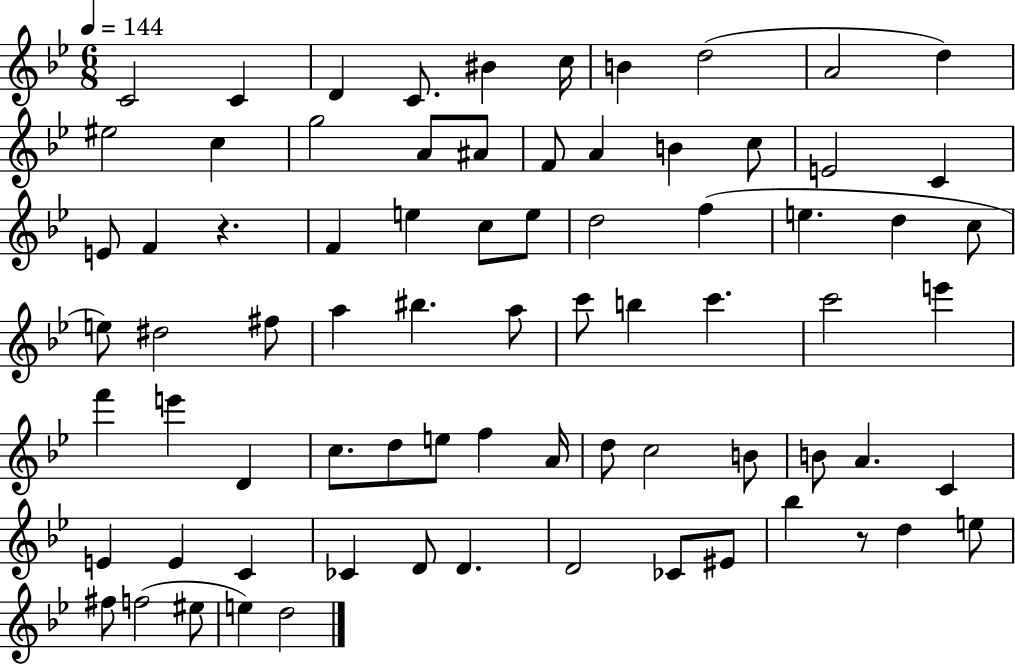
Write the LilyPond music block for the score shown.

{
  \clef treble
  \numericTimeSignature
  \time 6/8
  \key bes \major
  \tempo 4 = 144
  c'2 c'4 | d'4 c'8. bis'4 c''16 | b'4 d''2( | a'2 d''4) | \break eis''2 c''4 | g''2 a'8 ais'8 | f'8 a'4 b'4 c''8 | e'2 c'4 | \break e'8 f'4 r4. | f'4 e''4 c''8 e''8 | d''2 f''4( | e''4. d''4 c''8 | \break e''8) dis''2 fis''8 | a''4 bis''4. a''8 | c'''8 b''4 c'''4. | c'''2 e'''4 | \break f'''4 e'''4 d'4 | c''8. d''8 e''8 f''4 a'16 | d''8 c''2 b'8 | b'8 a'4. c'4 | \break e'4 e'4 c'4 | ces'4 d'8 d'4. | d'2 ces'8 eis'8 | bes''4 r8 d''4 e''8 | \break fis''8 f''2( eis''8 | e''4) d''2 | \bar "|."
}